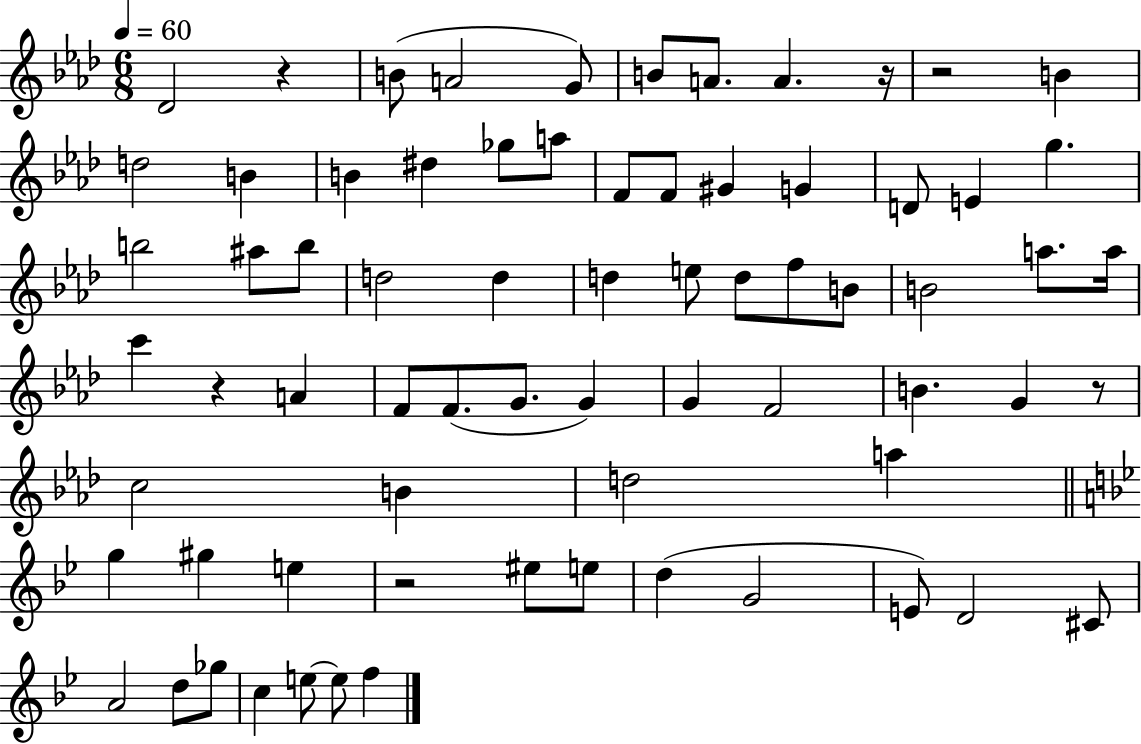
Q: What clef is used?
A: treble